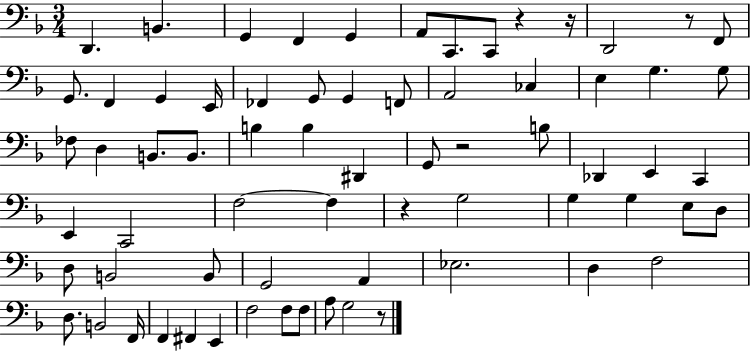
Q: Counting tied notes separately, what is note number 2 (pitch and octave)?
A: B2